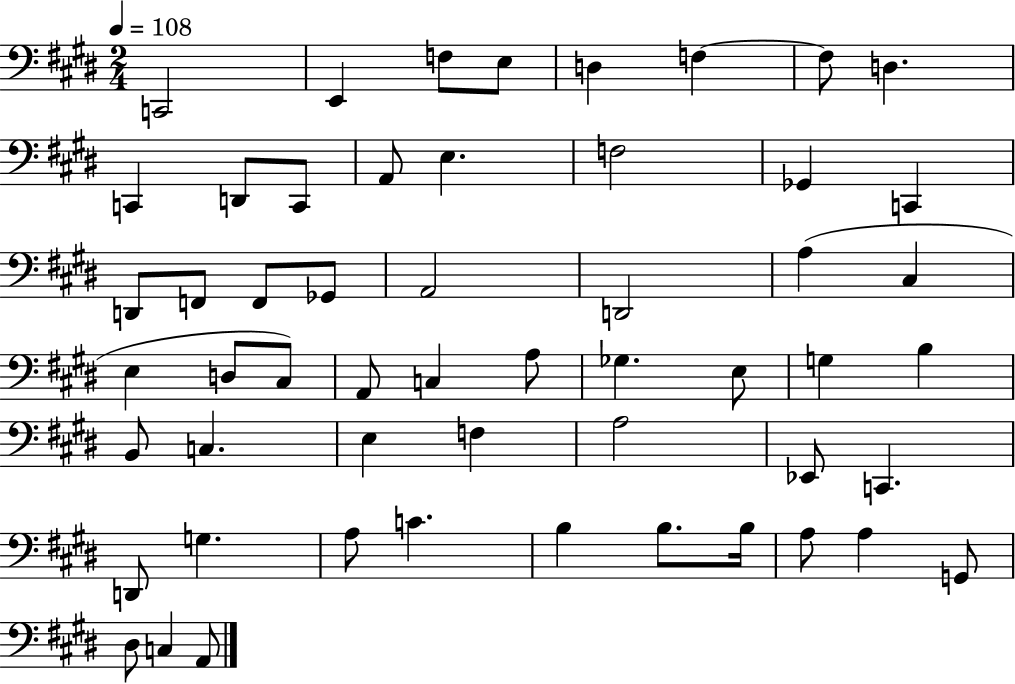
C2/h E2/q F3/e E3/e D3/q F3/q F3/e D3/q. C2/q D2/e C2/e A2/e E3/q. F3/h Gb2/q C2/q D2/e F2/e F2/e Gb2/e A2/h D2/h A3/q C#3/q E3/q D3/e C#3/e A2/e C3/q A3/e Gb3/q. E3/e G3/q B3/q B2/e C3/q. E3/q F3/q A3/h Eb2/e C2/q. D2/e G3/q. A3/e C4/q. B3/q B3/e. B3/s A3/e A3/q G2/e D#3/e C3/q A2/e